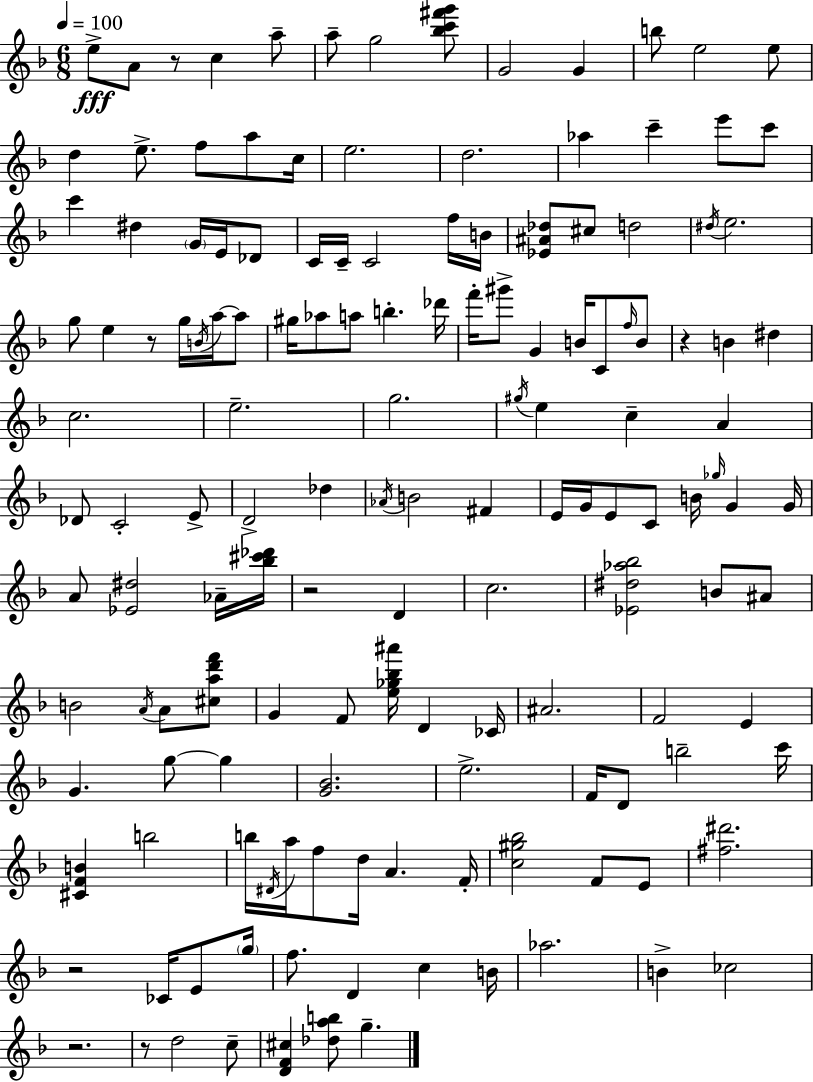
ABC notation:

X:1
T:
M:6/8
L:1/8
Q:1/4=100
K:Dm
!fff!!accent!e A z c2 !tenuto!a | !tenuto!a g4 [bc'^f'g'] | G4 G2 | =b e4 e |
d2 !accent!e3/2 f a c/2 | e6 | d6 | _a2 !tenuto!c'2 e' c' |
c'2 ^d2 G/2 E/2 _D | C/2 !tenuto!C/2 C4 f/2 =B/2 | [_E^A_d] ^c =d4 | {/^d/2} e6 |
g e2 z g/2 {/=B/2} a/2- a | ^g/2 _a =a .=b3 _d'/2 | .f'/2 !accent!^g' =G2 =B/2 C {f/2} =B | z2 =B2 ^d2 |
c6 | !tenuto!e6 | g6 | {/^g/2} e2 !tenuto!c2 A2 |
_D .C4 !accent!E | !accent!D4 _d2 | {/_A/2} =B4 ^F2 | E/2 G/2 E C =B/2 {_g/2} =G2 =G/2 |
A [_E^d]4 !tenuto!_A/2 [b^c'_d']/2 | z4 D2 | c6 | [_E^d_ab]4 =B ^A |
=B4 {/A/2} A [^cad'f'] | G2 F [e_gb^a']/2 D2 _C/2 | ^A6 | F4 E2 |
G3 g- g2 | [GB]6 | !accent!e6 | F/2 D !tenuto!=b4 c'/2 |
[^CF=B]2 =b4 | =b/2 {/^D/2} a/2 f =d/2 A3 .F/2 | [c^gb]4 F E | [^f^d']6 |
z4 _C/2 E g/2 | f3/2 D2 c2 =B/2 | _a6 | !accent!=B2 _c4 |
z6 | z d4 !tenuto!c | [DF^c]2 [_da=b] !tenuto!g3 |]